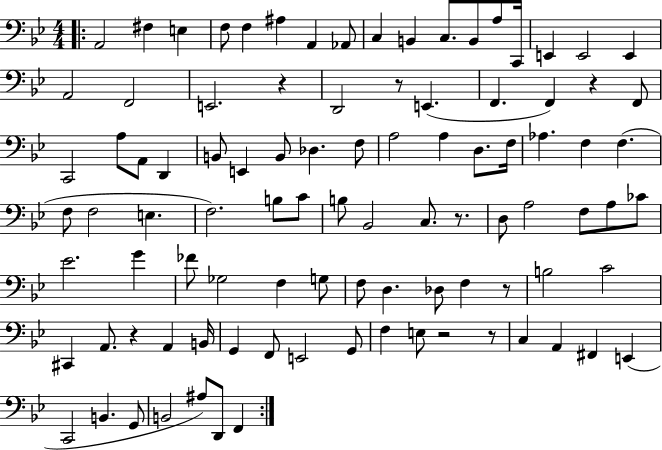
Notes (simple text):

A2/h F#3/q E3/q F3/e F3/q A#3/q A2/q Ab2/e C3/q B2/q C3/e. B2/e A3/e C2/s E2/q E2/h E2/q A2/h F2/h E2/h. R/q D2/h R/e E2/q. F2/q. F2/q R/q F2/e C2/h A3/e A2/e D2/q B2/e E2/q B2/e Db3/q. F3/e A3/h A3/q D3/e. F3/s Ab3/q. F3/q F3/q. F3/e F3/h E3/q. F3/h. B3/e C4/e B3/e Bb2/h C3/e. R/e. D3/e A3/h F3/e A3/e Cb4/e Eb4/h. G4/q Fb4/e Gb3/h F3/q G3/e F3/e D3/q. Db3/e F3/q R/e B3/h C4/h C#2/q A2/e. R/q A2/q B2/s G2/q F2/e E2/h G2/e F3/q E3/e R/h R/e C3/q A2/q F#2/q E2/q C2/h B2/q. G2/e B2/h A#3/e D2/e F2/q